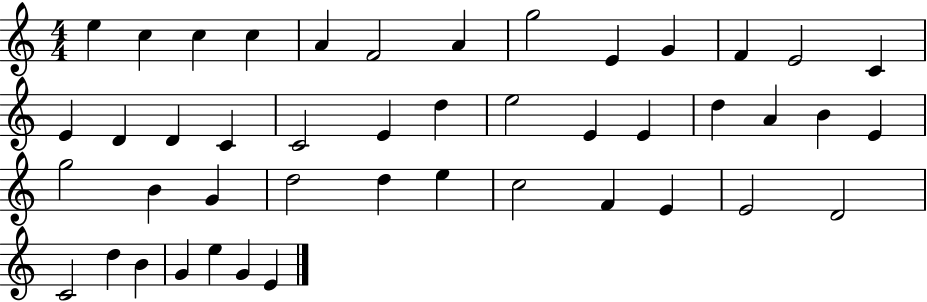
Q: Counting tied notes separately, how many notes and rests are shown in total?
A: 45